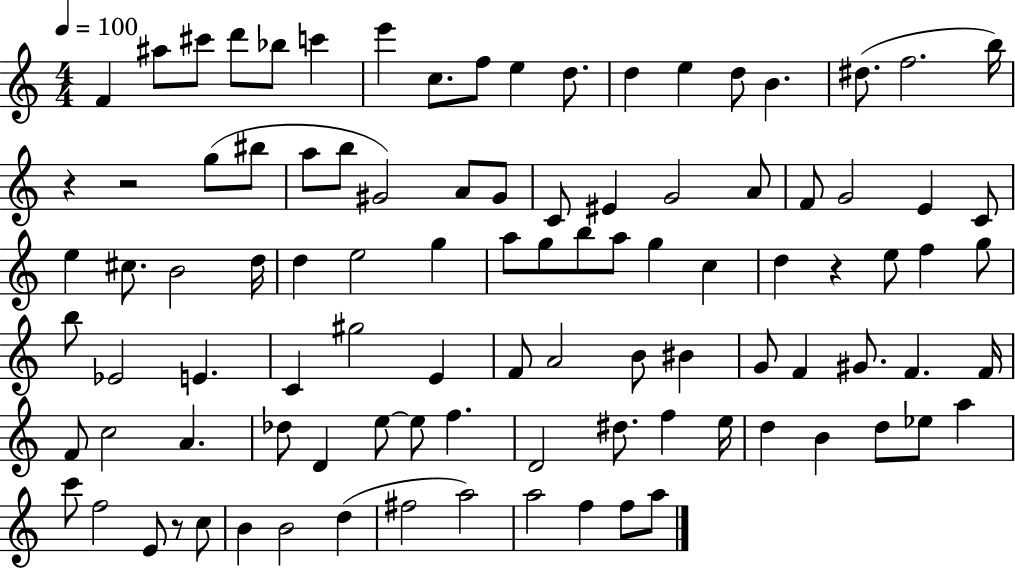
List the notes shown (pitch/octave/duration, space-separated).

F4/q A#5/e C#6/e D6/e Bb5/e C6/q E6/q C5/e. F5/e E5/q D5/e. D5/q E5/q D5/e B4/q. D#5/e. F5/h. B5/s R/q R/h G5/e B#5/e A5/e B5/e G#4/h A4/e G#4/e C4/e E#4/q G4/h A4/e F4/e G4/h E4/q C4/e E5/q C#5/e. B4/h D5/s D5/q E5/h G5/q A5/e G5/e B5/e A5/e G5/q C5/q D5/q R/q E5/e F5/q G5/e B5/e Eb4/h E4/q. C4/q G#5/h E4/q F4/e A4/h B4/e B#4/q G4/e F4/q G#4/e. F4/q. F4/s F4/e C5/h A4/q. Db5/e D4/q E5/e E5/e F5/q. D4/h D#5/e. F5/q E5/s D5/q B4/q D5/e Eb5/e A5/q C6/e F5/h E4/e R/e C5/e B4/q B4/h D5/q F#5/h A5/h A5/h F5/q F5/e A5/e